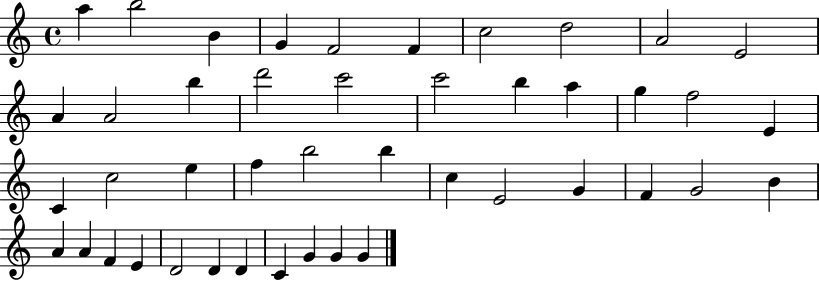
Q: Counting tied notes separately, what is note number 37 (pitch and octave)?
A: E4